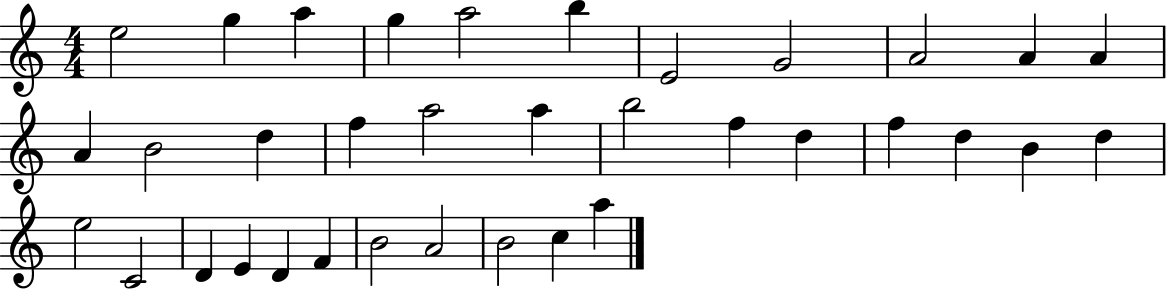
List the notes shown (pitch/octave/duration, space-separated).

E5/h G5/q A5/q G5/q A5/h B5/q E4/h G4/h A4/h A4/q A4/q A4/q B4/h D5/q F5/q A5/h A5/q B5/h F5/q D5/q F5/q D5/q B4/q D5/q E5/h C4/h D4/q E4/q D4/q F4/q B4/h A4/h B4/h C5/q A5/q